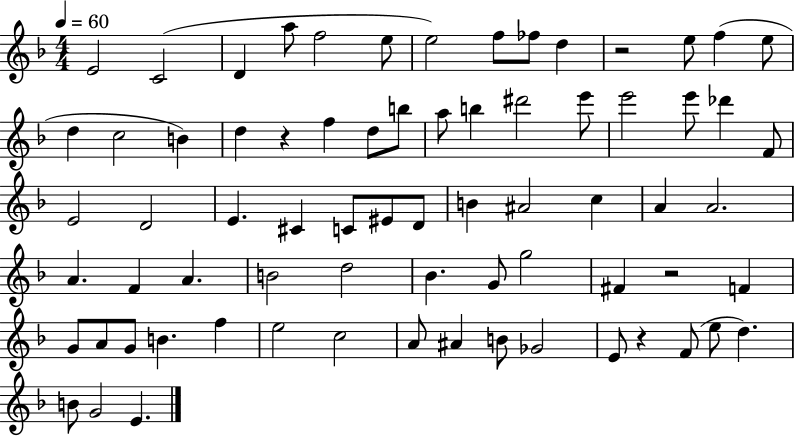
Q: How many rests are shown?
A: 4